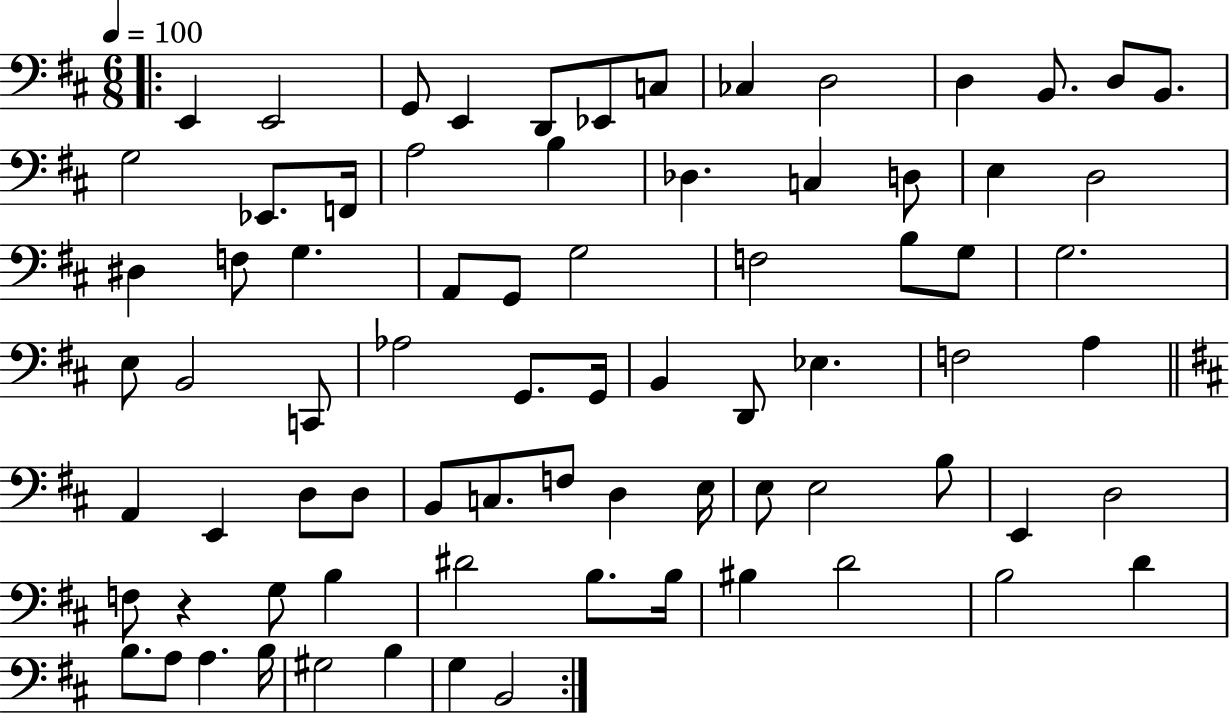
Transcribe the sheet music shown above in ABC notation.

X:1
T:
M:6/8
L:1/8
Q:1/4=100
K:D clef=bass
|: E,,2 E,,4 | G,, E,,2 D,, _E,, =C, | _C,2 D,4 | D,2 B,,3/2 D, B,,3/2 |
G,4 _E,,3/2 =F,,/2 | A,4 B,2 | _D,3 =C,2 =D, | E,2 D,4 |
^D,2 =F, G,3 | A,, G,, G,4 | =F,4 B, G, | G,6 |
E, B,,4 =C,, | _A,4 G,,3/2 G,,/2 | B,,2 D,, _E,3 | =F,4 A,2 ||
K:D clef=bass
A,,2 E,,2 D, D, | B,, =C,3/2 =F, D,2 E,/2 | E, E,4 B, | E,,2 D,4 |
=F, z2 G, B,2 | ^D4 B,3/2 B,/2 | ^B,2 D4 | B,4 D2 |
B,3/2 A, A,3 B,/2 | ^G,4 B,2 | G,2 B,,4 :|